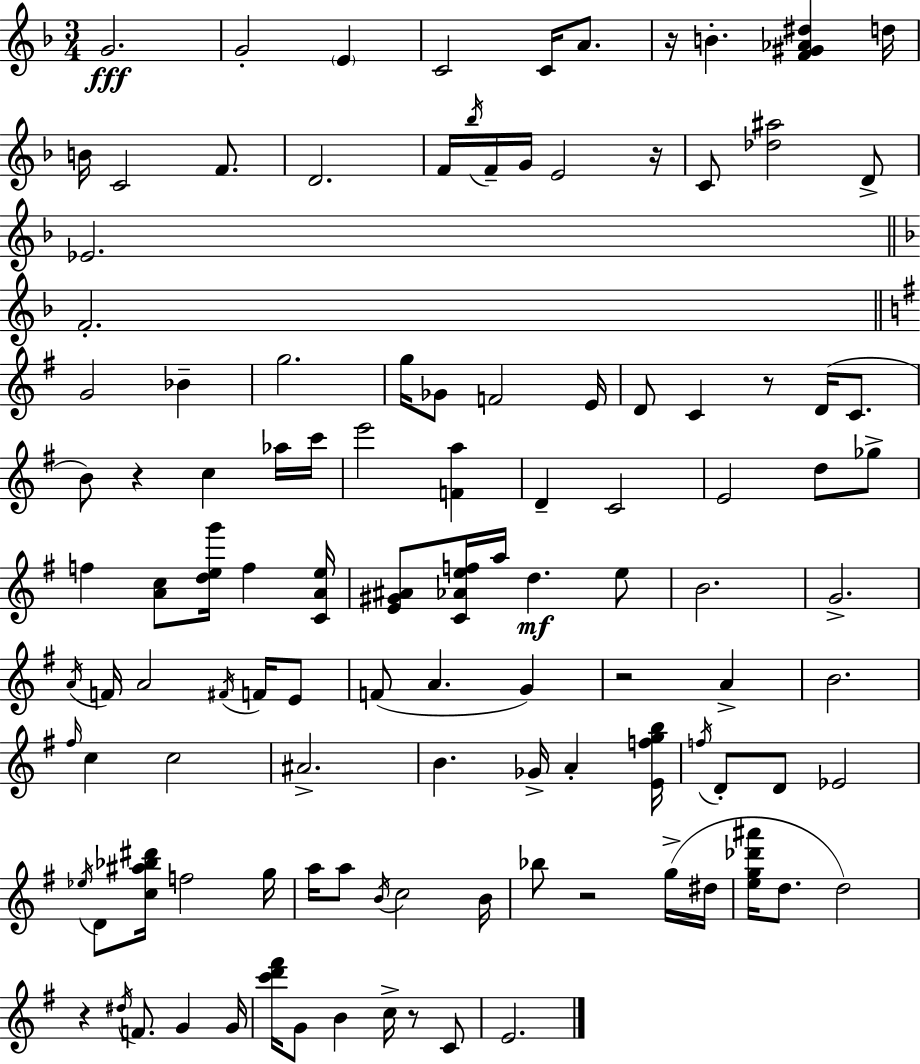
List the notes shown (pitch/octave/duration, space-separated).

G4/h. G4/h E4/q C4/h C4/s A4/e. R/s B4/q. [F4,G#4,Ab4,D#5]/q D5/s B4/s C4/h F4/e. D4/h. F4/s {Bb5/s} F4/s G4/s E4/h R/s C4/e [Db5,A#5]/h D4/e Eb4/h. F4/h. G4/h Bb4/q G5/h. G5/s Gb4/e F4/h E4/s D4/e C4/q R/e D4/s C4/e. B4/e R/q C5/q Ab5/s C6/s E6/h [F4,A5]/q D4/q C4/h E4/h D5/e Gb5/e F5/q [A4,C5]/e [D5,E5,G6]/s F5/q [C4,A4,E5]/s [E4,G#4,A#4]/e [C4,Ab4,E5,F5]/s A5/s D5/q. E5/e B4/h. G4/h. {A4/s} F4/s A4/h {F#4/s} F4/s E4/e F4/e A4/q. G4/q R/h A4/q B4/h. {F#5/s} C5/q C5/h A#4/h. B4/q. Gb4/s A4/q [E4,F5,G5,B5]/s {F5/s} D4/e D4/e Eb4/h {Eb5/s} D4/e [C5,A#5,Bb5,D#6]/s F5/h G5/s A5/s A5/e {B4/s} C5/h B4/s Bb5/e R/h G5/s D#5/s [E5,G5,Db6,A#6]/s D5/e. D5/h R/q {D#5/s} F4/e. G4/q G4/s [C6,D6,F#6]/s G4/e B4/q C5/s R/e C4/e E4/h.